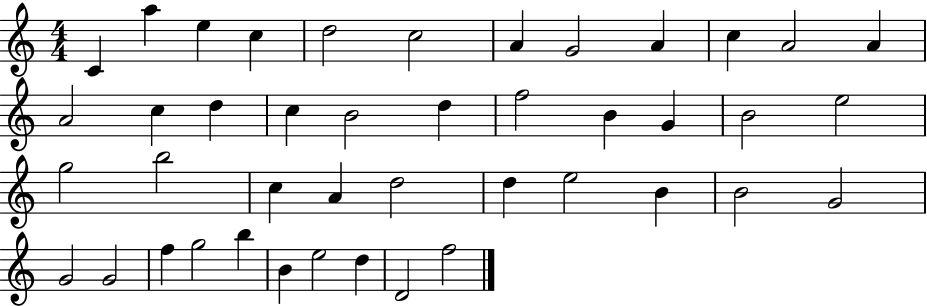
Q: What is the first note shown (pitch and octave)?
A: C4